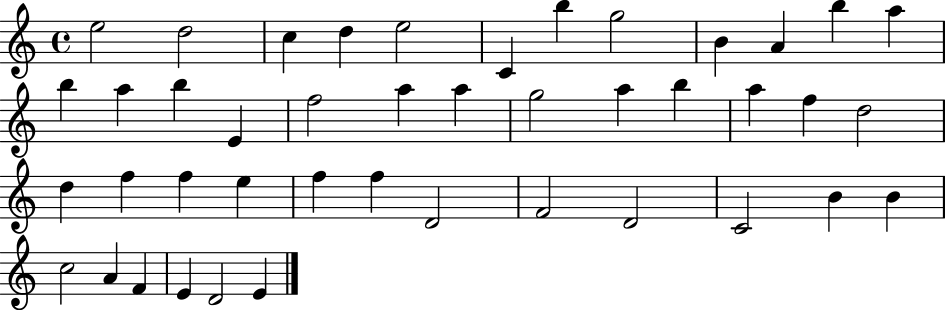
X:1
T:
M:C
L:1/8
K:C
e4 d4 | c2 d2 e4 | C2 b2 g4 | B2 A2 b2 a2 |
b2 a2 b2 E2 | f4 a2 a2 | g4 a2 b2 | a2 f2 d4 |
d2 f2 f2 e2 | f2 f2 D4 | F4 D4 | C4 B2 B2 |
c4 A2 F2 | E2 D4 E2 |]